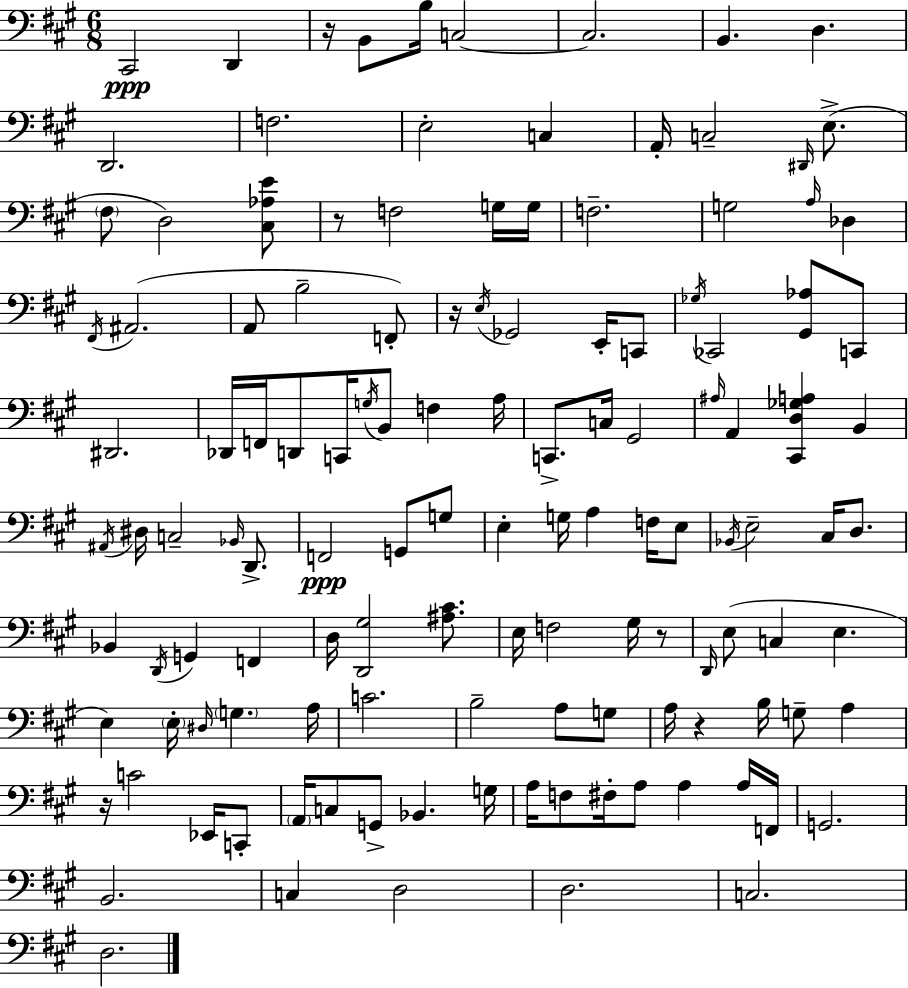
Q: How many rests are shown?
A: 6